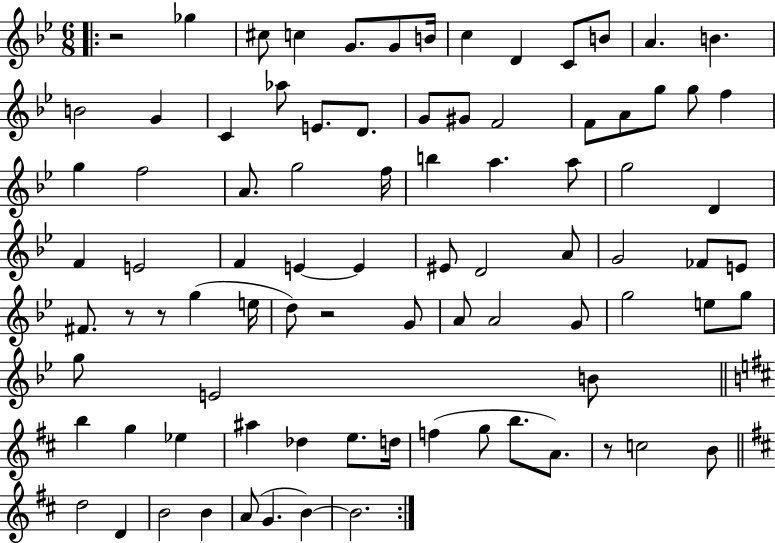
{
  \clef treble
  \numericTimeSignature
  \time 6/8
  \key bes \major
  \repeat volta 2 { \bar ".|:" r2 ges''4 | cis''8 c''4 g'8. g'8 b'16 | c''4 d'4 c'8 b'8 | a'4. b'4. | \break b'2 g'4 | c'4 aes''8 e'8. d'8. | g'8 gis'8 f'2 | f'8 a'8 g''8 g''8 f''4 | \break g''4 f''2 | a'8. g''2 f''16 | b''4 a''4. a''8 | g''2 d'4 | \break f'4 e'2 | f'4 e'4~ e'4 | eis'8 d'2 a'8 | g'2 fes'8 e'8 | \break fis'8. r8 r8 g''4( e''16 | d''8) r2 g'8 | a'8 a'2 g'8 | g''2 e''8 g''8 | \break g''8 e'2 b'8 | \bar "||" \break \key d \major b''4 g''4 ees''4 | ais''4 des''4 e''8. d''16 | f''4( g''8 b''8. a'8.) | r8 c''2 b'8 | \break \bar "||" \break \key d \major d''2 d'4 | b'2 b'4 | a'8( g'4. b'4~) | b'2. | \break }
}